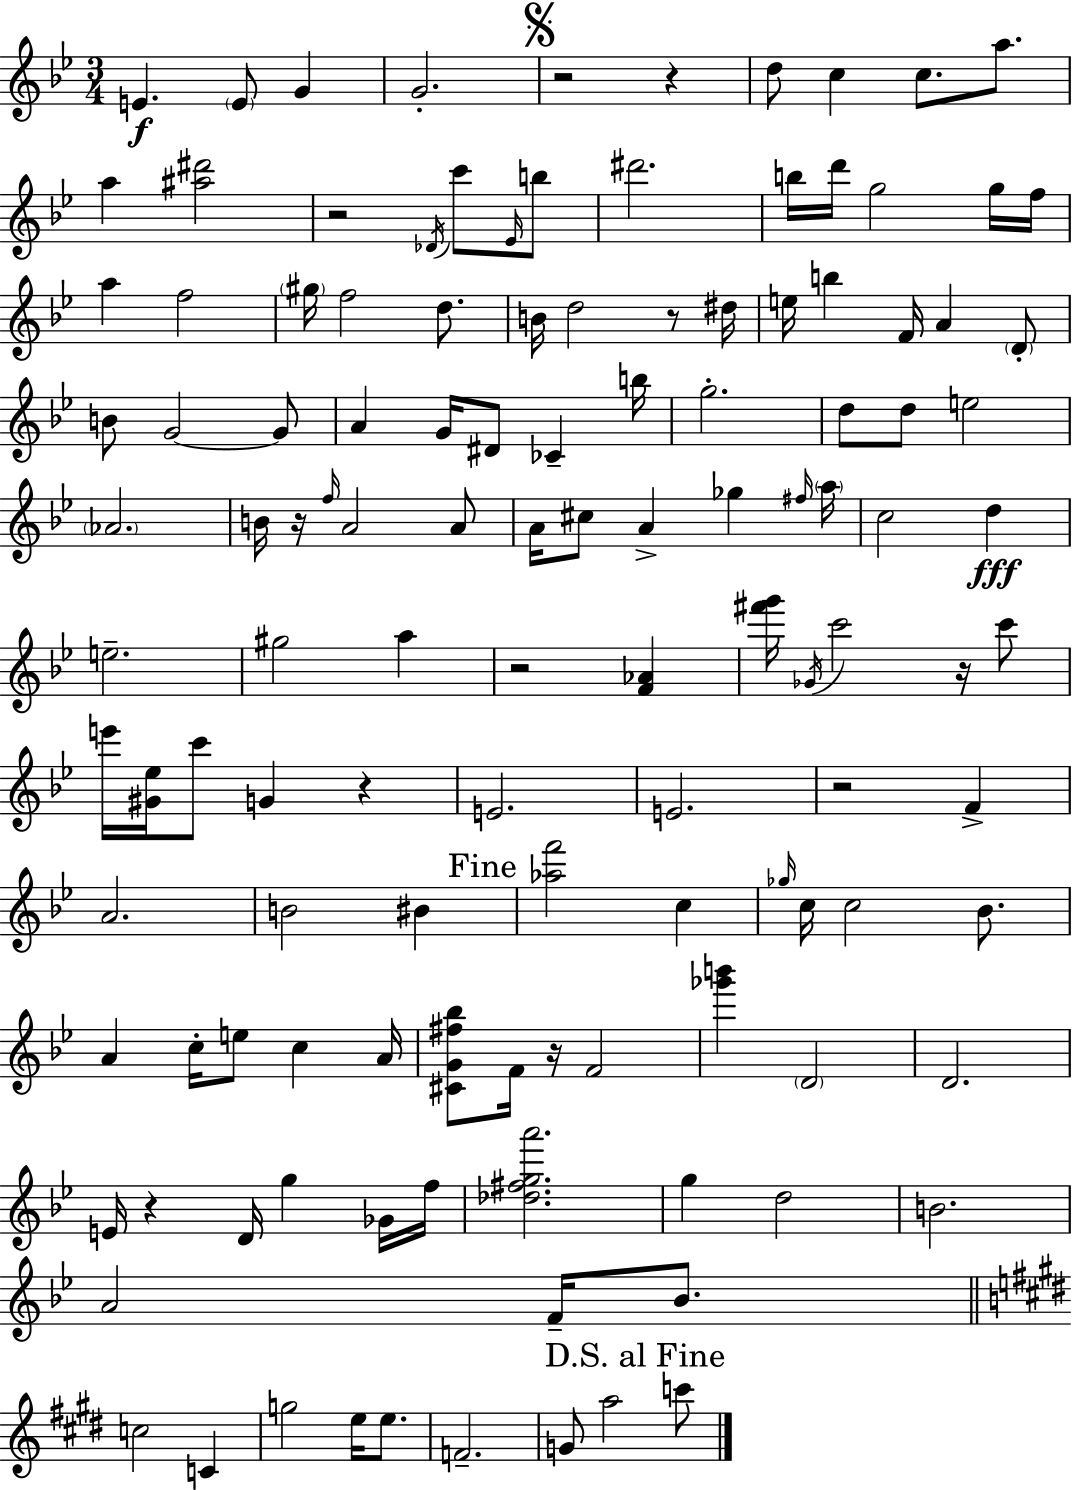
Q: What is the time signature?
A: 3/4